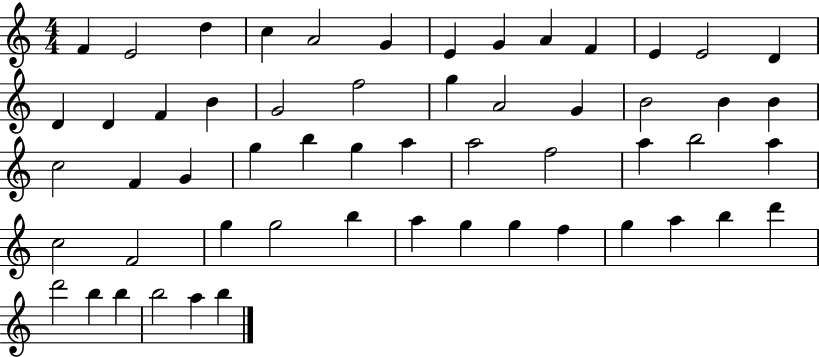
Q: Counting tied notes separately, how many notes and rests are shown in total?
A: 56